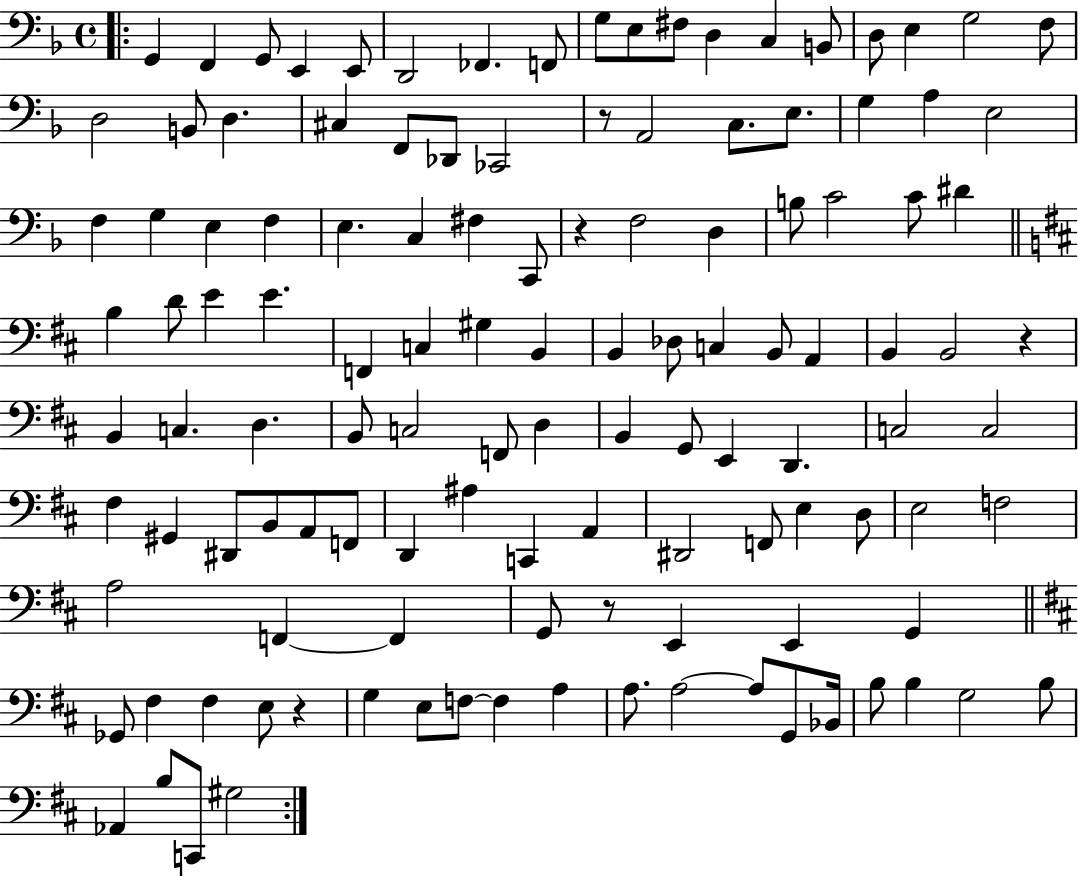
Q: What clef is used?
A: bass